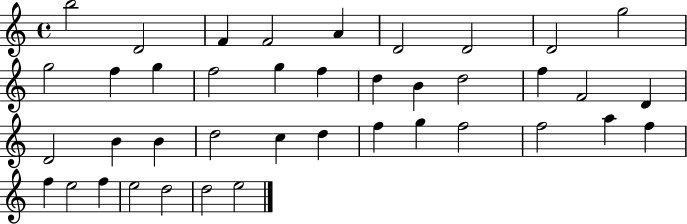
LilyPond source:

{
  \clef treble
  \time 4/4
  \defaultTimeSignature
  \key c \major
  b''2 d'2 | f'4 f'2 a'4 | d'2 d'2 | d'2 g''2 | \break g''2 f''4 g''4 | f''2 g''4 f''4 | d''4 b'4 d''2 | f''4 f'2 d'4 | \break d'2 b'4 b'4 | d''2 c''4 d''4 | f''4 g''4 f''2 | f''2 a''4 f''4 | \break f''4 e''2 f''4 | e''2 d''2 | d''2 e''2 | \bar "|."
}